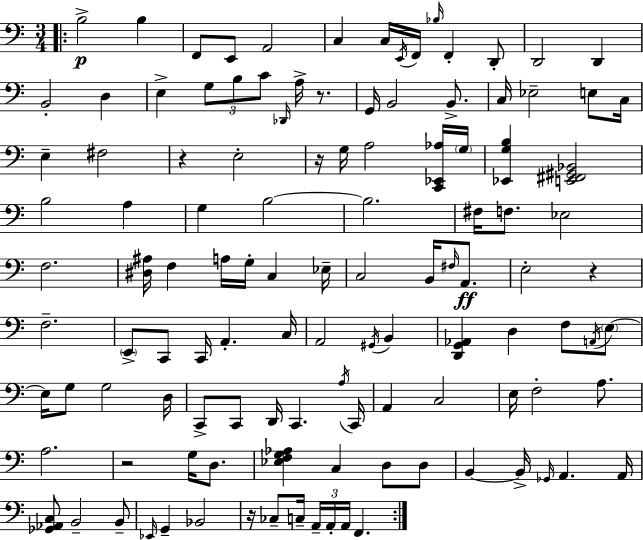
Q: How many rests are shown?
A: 6